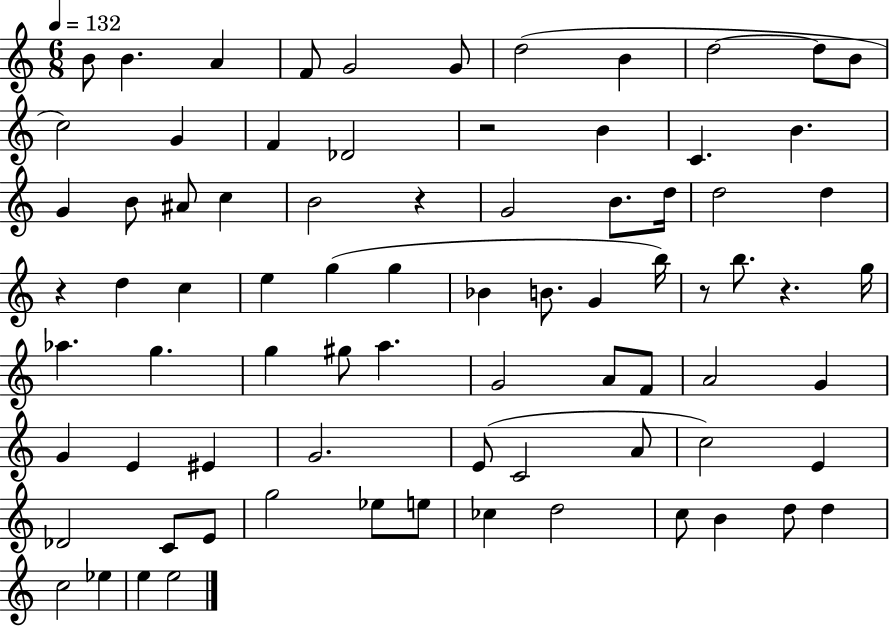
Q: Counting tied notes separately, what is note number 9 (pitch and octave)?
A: D5